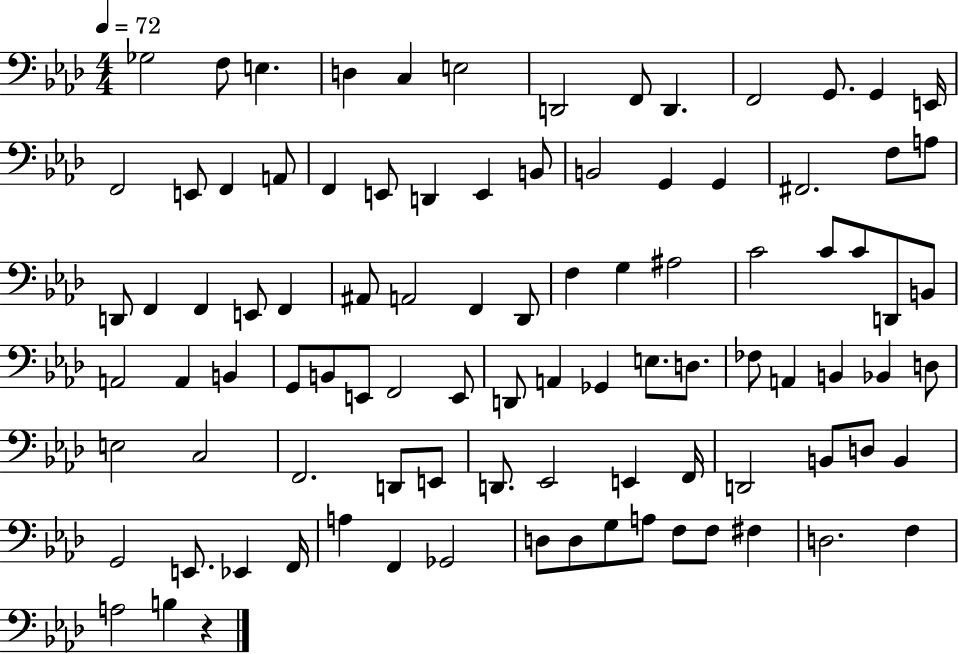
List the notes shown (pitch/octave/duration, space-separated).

Gb3/h F3/e E3/q. D3/q C3/q E3/h D2/h F2/e D2/q. F2/h G2/e. G2/q E2/s F2/h E2/e F2/q A2/e F2/q E2/e D2/q E2/q B2/e B2/h G2/q G2/q F#2/h. F3/e A3/e D2/e F2/q F2/q E2/e F2/q A#2/e A2/h F2/q Db2/e F3/q G3/q A#3/h C4/h C4/e C4/e D2/e B2/e A2/h A2/q B2/q G2/e B2/e E2/e F2/h E2/e D2/e A2/q Gb2/q E3/e. D3/e. Fb3/e A2/q B2/q Bb2/q D3/e E3/h C3/h F2/h. D2/e E2/e D2/e. Eb2/h E2/q F2/s D2/h B2/e D3/e B2/q G2/h E2/e. Eb2/q F2/s A3/q F2/q Gb2/h D3/e D3/e G3/e A3/e F3/e F3/e F#3/q D3/h. F3/q A3/h B3/q R/q